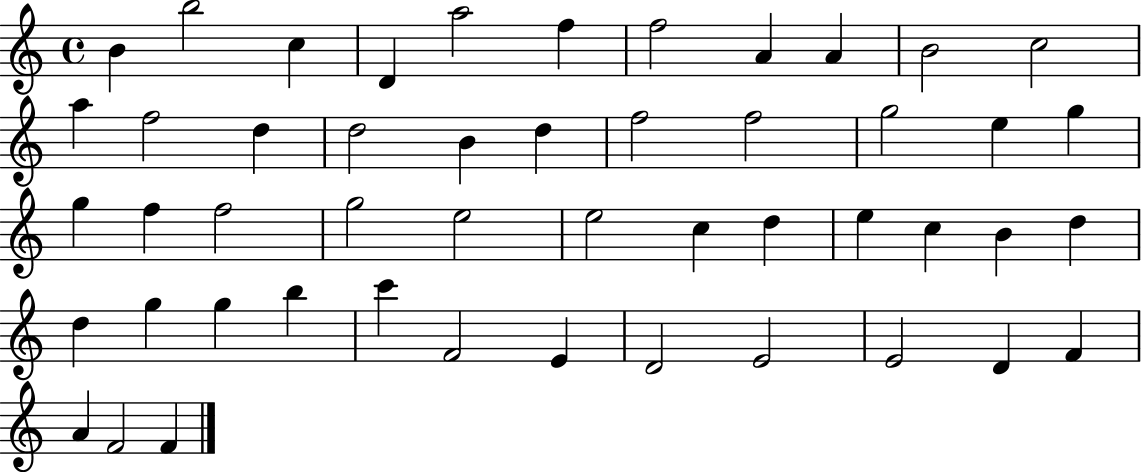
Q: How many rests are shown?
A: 0